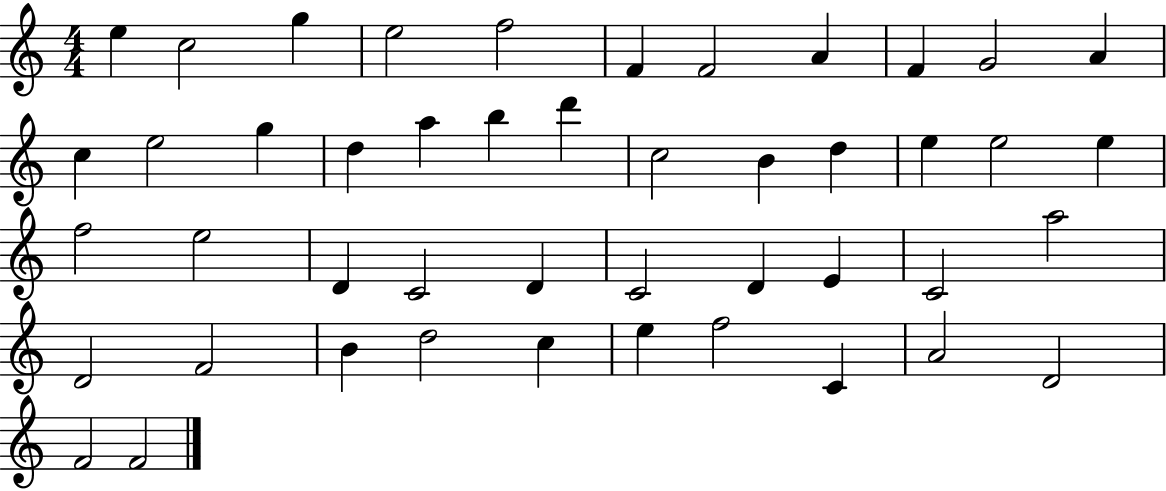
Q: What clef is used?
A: treble